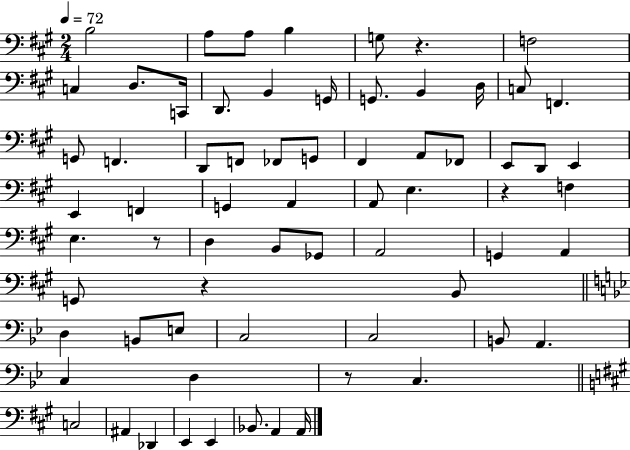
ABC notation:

X:1
T:
M:2/4
L:1/8
Q:1/4=72
K:A clef=bass
B,4 | A, A, B,2 | =G, z3 | =F,4 |
=C,2 D,3/2 =C,,/2 | D,,3/2 B,,2 =G,,/2 | =G,,3/2 B,,2 D,/2 | =C, =F,,3 |
=G,, =F,,3 | D,, =F,, _F,, =G,, | F,,2 A,, _F,, | E,, D,, E,,2 |
E,,2 =F,,2 | =G,,2 A,,2 | A,, E,3 | z2 =F,2 |
E,3 z | D,2 B,, _G,, | A,,4 | =G,,2 A,,2 |
=G,, z2 B,, ||
K:Gm clef=bass
D,2 =B,, =E, | C,4 | C,4 | =B,, A,,3 |
C,2 D,2 | z C,3 ||
K:A clef=bass
=C,4 | ^A,,2 _D,,2 | E,,2 E,,2 | _B,,3/2 A,,2 A,,/2 |]